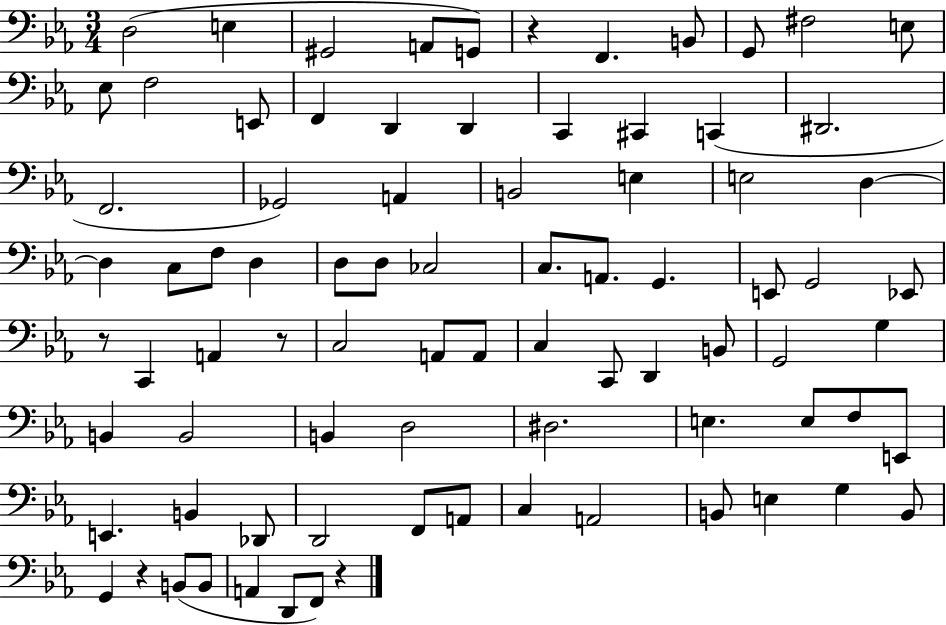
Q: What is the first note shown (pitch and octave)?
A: D3